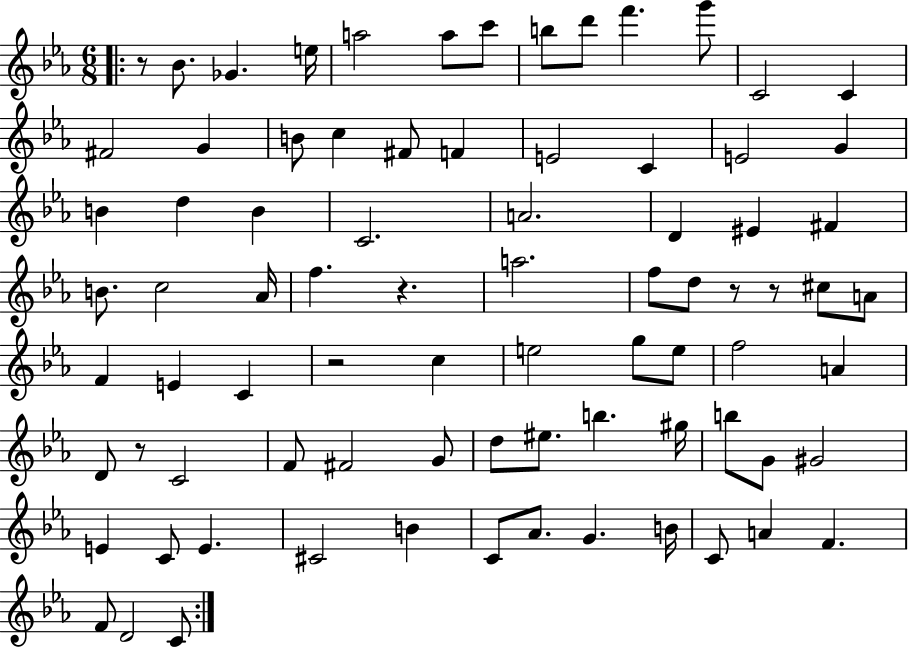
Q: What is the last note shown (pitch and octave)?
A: C4